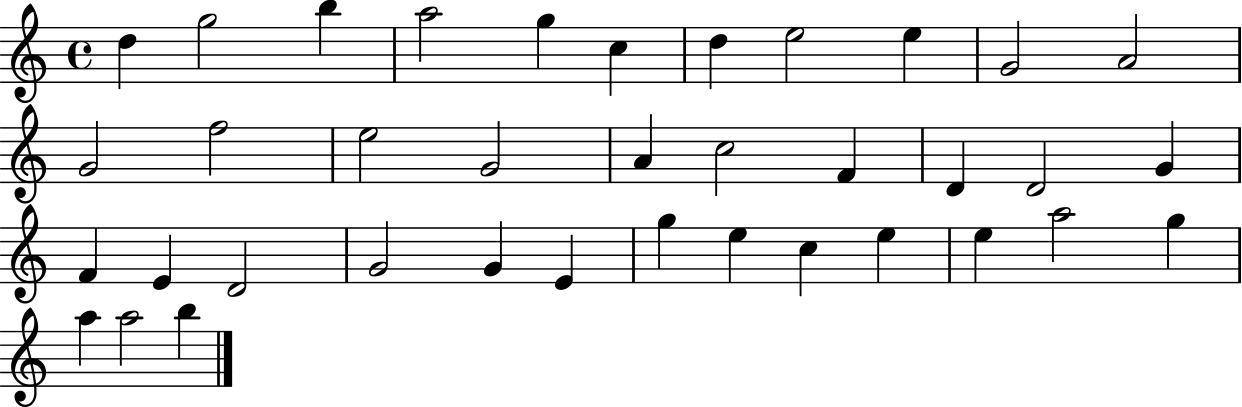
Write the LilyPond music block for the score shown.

{
  \clef treble
  \time 4/4
  \defaultTimeSignature
  \key c \major
  d''4 g''2 b''4 | a''2 g''4 c''4 | d''4 e''2 e''4 | g'2 a'2 | \break g'2 f''2 | e''2 g'2 | a'4 c''2 f'4 | d'4 d'2 g'4 | \break f'4 e'4 d'2 | g'2 g'4 e'4 | g''4 e''4 c''4 e''4 | e''4 a''2 g''4 | \break a''4 a''2 b''4 | \bar "|."
}